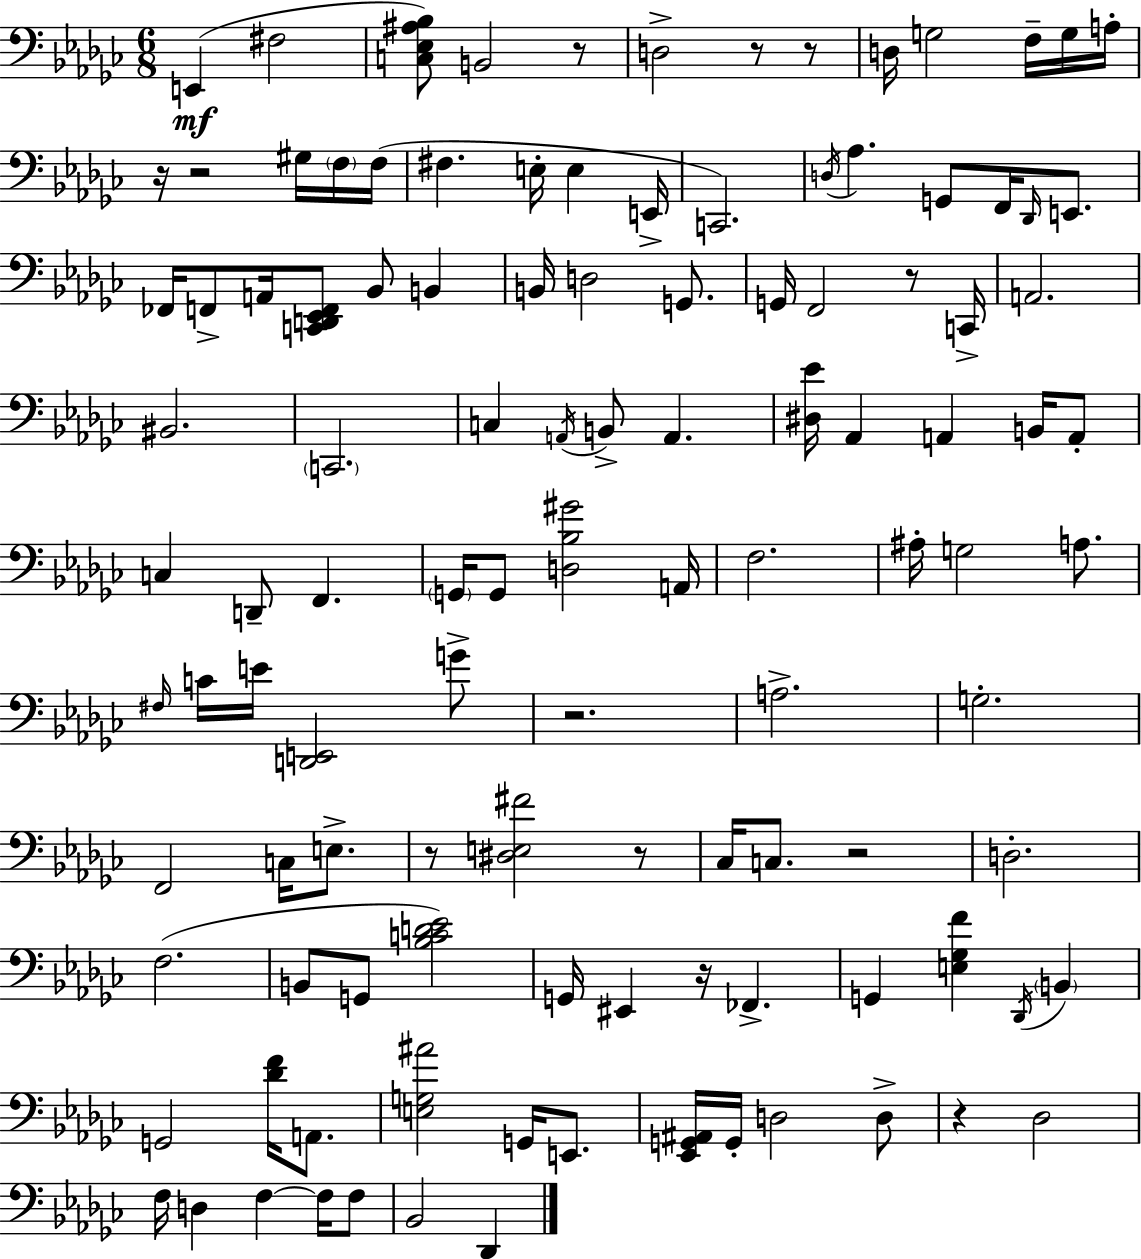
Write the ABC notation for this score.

X:1
T:
M:6/8
L:1/8
K:Ebm clef=bass
(!mf!=E,,2 ^F,4 | [=C,E,^A,B,]) =B,,4 z | !accent!=D,4 z z | =D,/2 =G,4 !tenuto!F,/2 =G,/2 .=A,/2 |
z/2 z4 ^G,/2 F,/2 (F,/2 | ^F,3 .=E,/2 =E,2 !accent!=E,,/2 | =C,,6) | {/=D,/2} A,3 =G,, F,,/2 {_D,,/2} =E,,3/2 |
_F,,/2 !accent!=F,, =A,,/2 [=C,,=D,,E,,=F,,] B,, =B,,2 | =B,,/2 =D,4 =G,,3/2 | =G,,/2 F,,4 z !accent!=C,,/2 | =A,,6 |
^B,,6 | =C,,6 | =C,2 {/=A,,/2} !accent!=B,, =A,,3 | [^D,E]/2 A,,2 =A,,2 =B,,/2 .=A,, |
=C,2 !tenuto!=D,, F,,3 | =G,,/2 =G,, [=D,B,^G]4 =A,,/2 | F,6 | .^A,/2 =G,4 =A,3/2 |
{^F,/2} =C/2 =E/2 [=D,,=E,,]4 !accent!=G | z6 | !accent!=A,6 | .=G,6 |
F,,4 =C,/2 !accent!=E,3/2 | z [^D,=E,^F]4 z | C,/2 =C,3/2 z4 | .=D,6 |
(F,6 | =B,, =G,, [_B,=C=DE]4) | =G,,/2 ^E,,2 z/2 !accent!_F,,3 | =G,,2 [=E,_G,F]2 {/D,,/2} =B,,2 |
=G,,4 [DF]/2 =A,,3/2 | [=E,=G,^A]4 =G,,/2 =E,,3/2 | [E,,=G,,^A,,]/2 .=G,,/2 =D,4 !accent!=D, | z2 D,4 |
F,/2 =D,2 F,2- F,/2 F, | B,,4 D,,2 |]